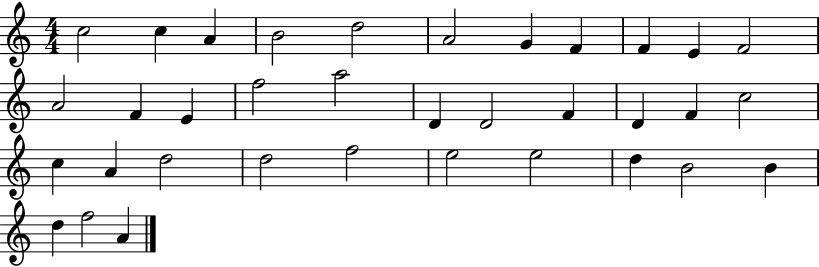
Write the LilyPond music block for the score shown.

{
  \clef treble
  \numericTimeSignature
  \time 4/4
  \key c \major
  c''2 c''4 a'4 | b'2 d''2 | a'2 g'4 f'4 | f'4 e'4 f'2 | \break a'2 f'4 e'4 | f''2 a''2 | d'4 d'2 f'4 | d'4 f'4 c''2 | \break c''4 a'4 d''2 | d''2 f''2 | e''2 e''2 | d''4 b'2 b'4 | \break d''4 f''2 a'4 | \bar "|."
}